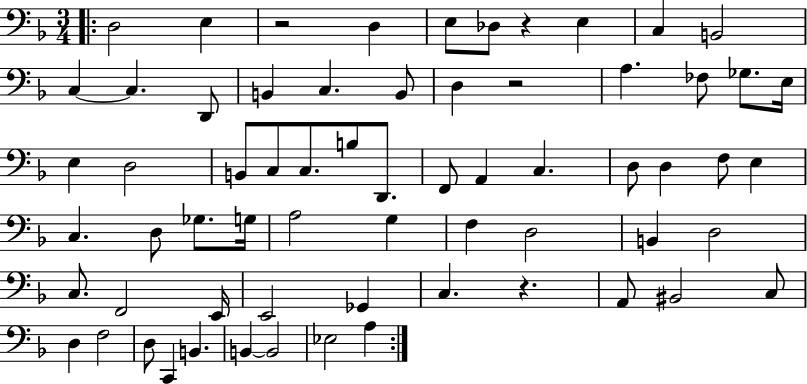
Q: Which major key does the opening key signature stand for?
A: F major